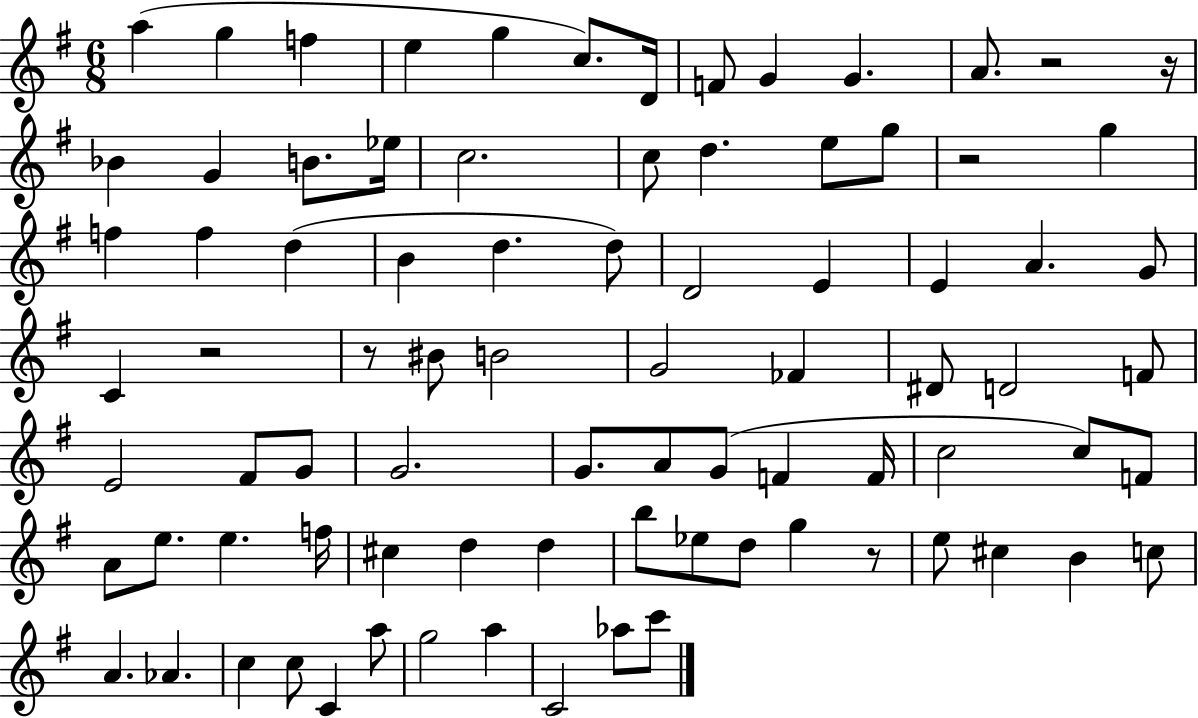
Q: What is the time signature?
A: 6/8